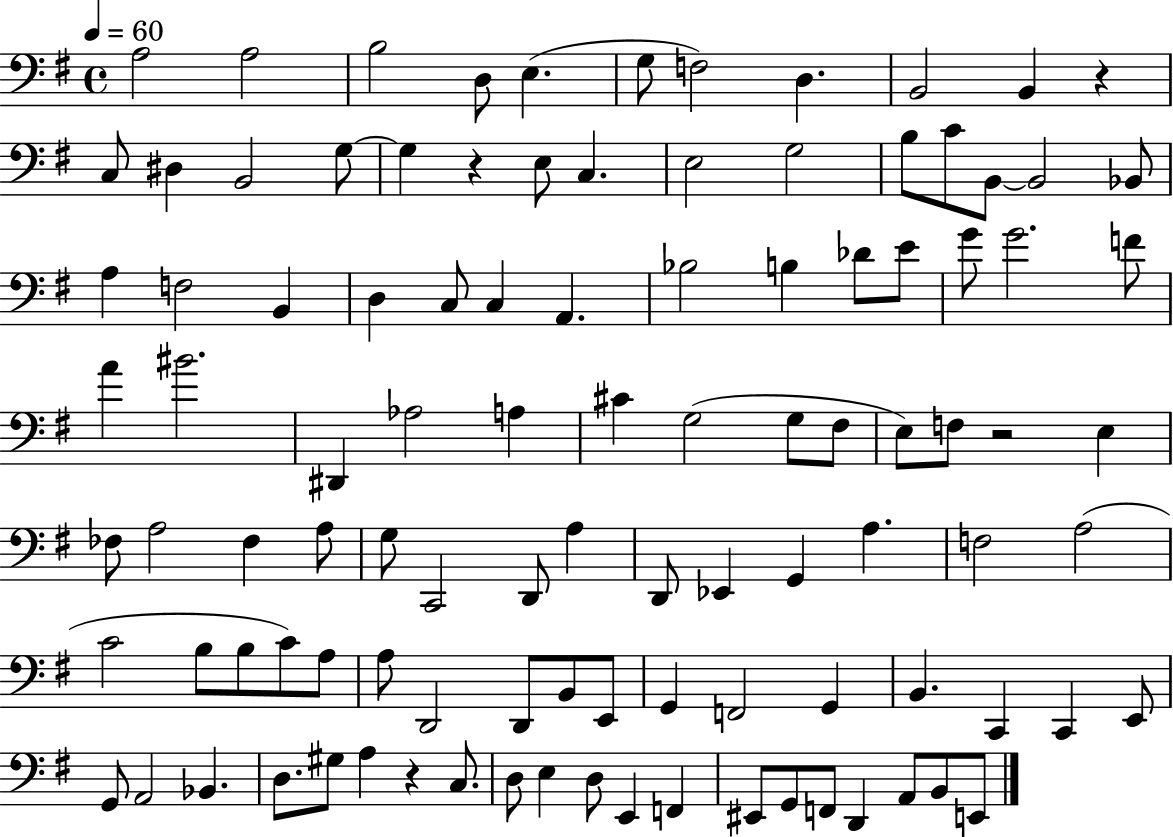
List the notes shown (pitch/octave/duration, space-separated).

A3/h A3/h B3/h D3/e E3/q. G3/e F3/h D3/q. B2/h B2/q R/q C3/e D#3/q B2/h G3/e G3/q R/q E3/e C3/q. E3/h G3/h B3/e C4/e B2/e B2/h Bb2/e A3/q F3/h B2/q D3/q C3/e C3/q A2/q. Bb3/h B3/q Db4/e E4/e G4/e G4/h. F4/e A4/q B#4/h. D#2/q Ab3/h A3/q C#4/q G3/h G3/e F#3/e E3/e F3/e R/h E3/q Fb3/e A3/h Fb3/q A3/e G3/e C2/h D2/e A3/q D2/e Eb2/q G2/q A3/q. F3/h A3/h C4/h B3/e B3/e C4/e A3/e A3/e D2/h D2/e B2/e E2/e G2/q F2/h G2/q B2/q. C2/q C2/q E2/e G2/e A2/h Bb2/q. D3/e. G#3/e A3/q R/q C3/e. D3/e E3/q D3/e E2/q F2/q E#2/e G2/e F2/e D2/q A2/e B2/e E2/e